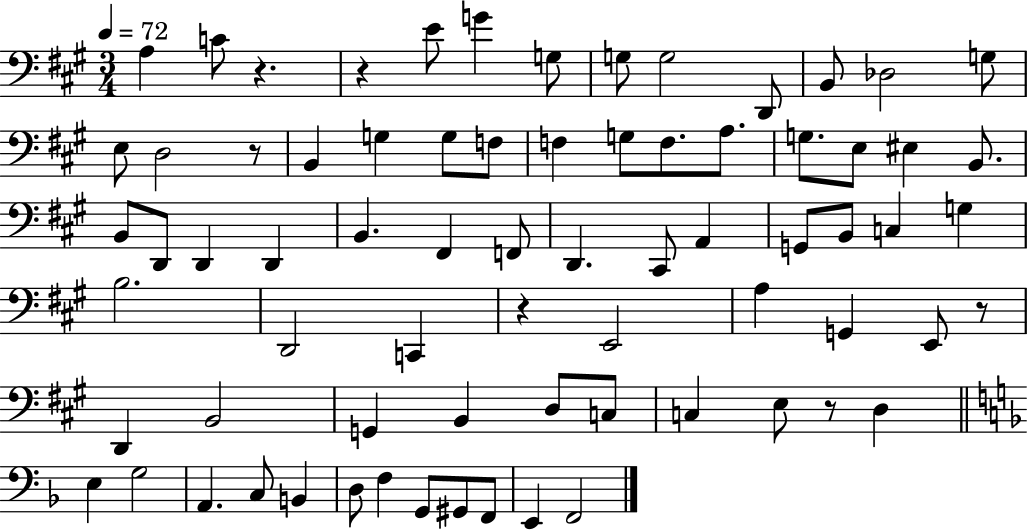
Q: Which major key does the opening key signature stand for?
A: A major